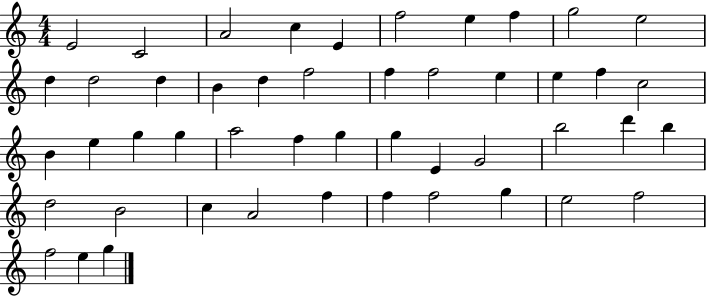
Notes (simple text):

E4/h C4/h A4/h C5/q E4/q F5/h E5/q F5/q G5/h E5/h D5/q D5/h D5/q B4/q D5/q F5/h F5/q F5/h E5/q E5/q F5/q C5/h B4/q E5/q G5/q G5/q A5/h F5/q G5/q G5/q E4/q G4/h B5/h D6/q B5/q D5/h B4/h C5/q A4/h F5/q F5/q F5/h G5/q E5/h F5/h F5/h E5/q G5/q